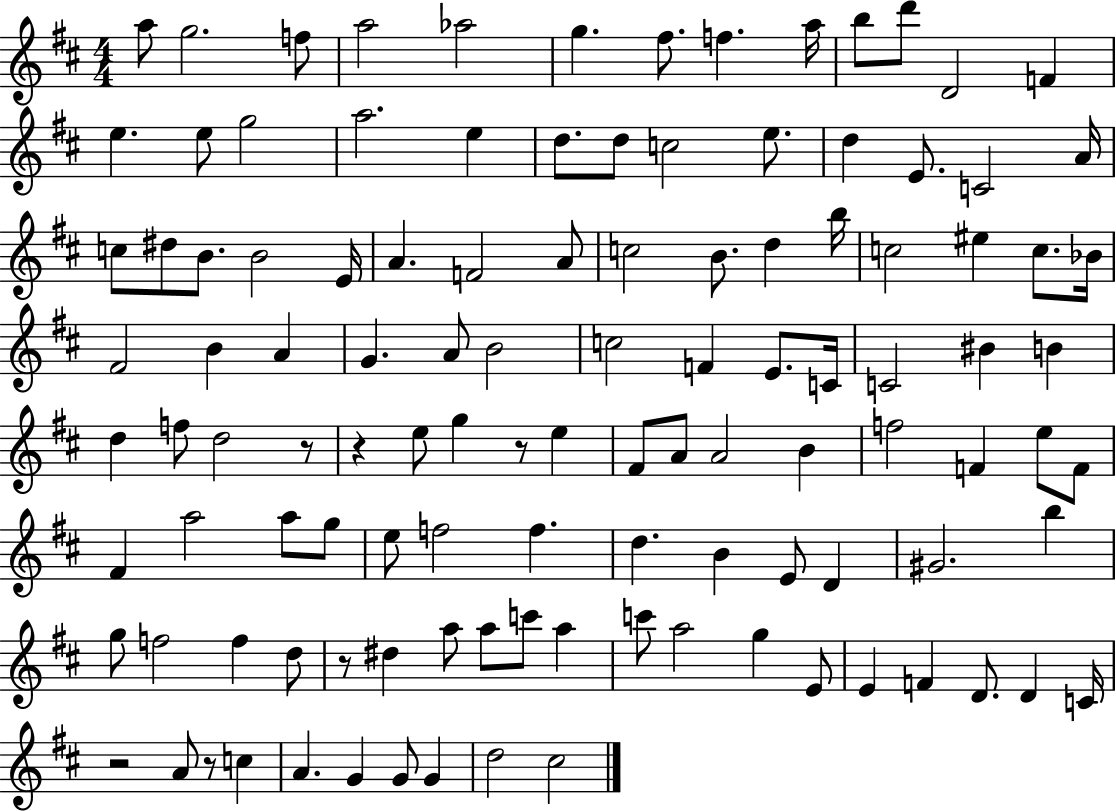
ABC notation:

X:1
T:
M:4/4
L:1/8
K:D
a g6 =f | a4 _a4 | g3 f3/2 =f3 a/2 | b d' D4 =F2 |
e3 e g4 | a6 e2 | d3/2 d =c4 e3/2 | d2 E3/2 =C4 A/2 |
=c ^d B3/2 B4 E/2 | A3 =F4 A | =c4 B3/2 d2 b/2 | =c4 ^e2 =c3/2 _B/2 |
F4 B2 A2 | G3 A B4 | =c4 =F2 E3/2 =C/2 | =C4 ^B2 =B2 |
d2 =f d4 z | z2 e g2 z e2 | F A A4 B2 | =f4 =F2 e =F |
F2 a4 a g | e =f4 =f3 | d3 B2 E D2 | ^G6 b2 |
g =f4 =f2 d | z ^d2 a a =c' a2 | =c' a4 g2 E | E2 =F2 D3/2 D2 =C/2 |
z4 A z =c2 | A3 G2 G G2 | d4 c4 |]